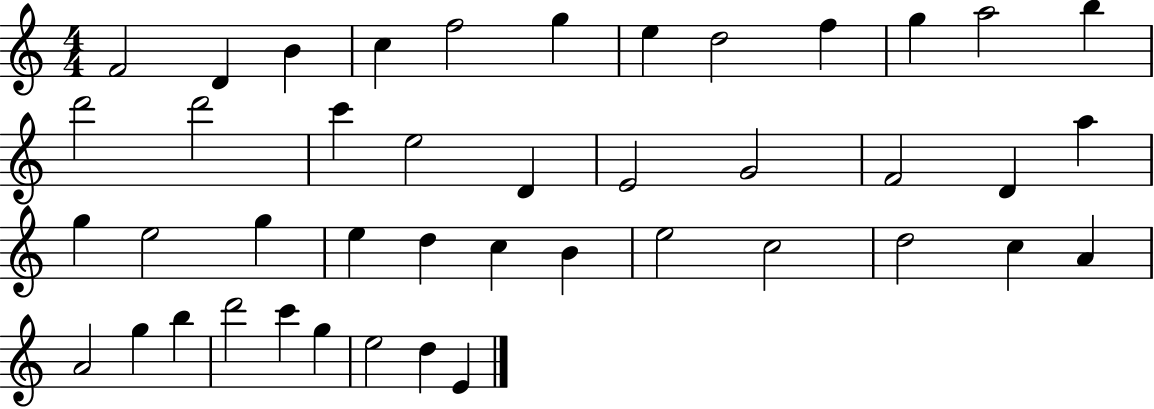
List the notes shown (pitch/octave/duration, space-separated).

F4/h D4/q B4/q C5/q F5/h G5/q E5/q D5/h F5/q G5/q A5/h B5/q D6/h D6/h C6/q E5/h D4/q E4/h G4/h F4/h D4/q A5/q G5/q E5/h G5/q E5/q D5/q C5/q B4/q E5/h C5/h D5/h C5/q A4/q A4/h G5/q B5/q D6/h C6/q G5/q E5/h D5/q E4/q